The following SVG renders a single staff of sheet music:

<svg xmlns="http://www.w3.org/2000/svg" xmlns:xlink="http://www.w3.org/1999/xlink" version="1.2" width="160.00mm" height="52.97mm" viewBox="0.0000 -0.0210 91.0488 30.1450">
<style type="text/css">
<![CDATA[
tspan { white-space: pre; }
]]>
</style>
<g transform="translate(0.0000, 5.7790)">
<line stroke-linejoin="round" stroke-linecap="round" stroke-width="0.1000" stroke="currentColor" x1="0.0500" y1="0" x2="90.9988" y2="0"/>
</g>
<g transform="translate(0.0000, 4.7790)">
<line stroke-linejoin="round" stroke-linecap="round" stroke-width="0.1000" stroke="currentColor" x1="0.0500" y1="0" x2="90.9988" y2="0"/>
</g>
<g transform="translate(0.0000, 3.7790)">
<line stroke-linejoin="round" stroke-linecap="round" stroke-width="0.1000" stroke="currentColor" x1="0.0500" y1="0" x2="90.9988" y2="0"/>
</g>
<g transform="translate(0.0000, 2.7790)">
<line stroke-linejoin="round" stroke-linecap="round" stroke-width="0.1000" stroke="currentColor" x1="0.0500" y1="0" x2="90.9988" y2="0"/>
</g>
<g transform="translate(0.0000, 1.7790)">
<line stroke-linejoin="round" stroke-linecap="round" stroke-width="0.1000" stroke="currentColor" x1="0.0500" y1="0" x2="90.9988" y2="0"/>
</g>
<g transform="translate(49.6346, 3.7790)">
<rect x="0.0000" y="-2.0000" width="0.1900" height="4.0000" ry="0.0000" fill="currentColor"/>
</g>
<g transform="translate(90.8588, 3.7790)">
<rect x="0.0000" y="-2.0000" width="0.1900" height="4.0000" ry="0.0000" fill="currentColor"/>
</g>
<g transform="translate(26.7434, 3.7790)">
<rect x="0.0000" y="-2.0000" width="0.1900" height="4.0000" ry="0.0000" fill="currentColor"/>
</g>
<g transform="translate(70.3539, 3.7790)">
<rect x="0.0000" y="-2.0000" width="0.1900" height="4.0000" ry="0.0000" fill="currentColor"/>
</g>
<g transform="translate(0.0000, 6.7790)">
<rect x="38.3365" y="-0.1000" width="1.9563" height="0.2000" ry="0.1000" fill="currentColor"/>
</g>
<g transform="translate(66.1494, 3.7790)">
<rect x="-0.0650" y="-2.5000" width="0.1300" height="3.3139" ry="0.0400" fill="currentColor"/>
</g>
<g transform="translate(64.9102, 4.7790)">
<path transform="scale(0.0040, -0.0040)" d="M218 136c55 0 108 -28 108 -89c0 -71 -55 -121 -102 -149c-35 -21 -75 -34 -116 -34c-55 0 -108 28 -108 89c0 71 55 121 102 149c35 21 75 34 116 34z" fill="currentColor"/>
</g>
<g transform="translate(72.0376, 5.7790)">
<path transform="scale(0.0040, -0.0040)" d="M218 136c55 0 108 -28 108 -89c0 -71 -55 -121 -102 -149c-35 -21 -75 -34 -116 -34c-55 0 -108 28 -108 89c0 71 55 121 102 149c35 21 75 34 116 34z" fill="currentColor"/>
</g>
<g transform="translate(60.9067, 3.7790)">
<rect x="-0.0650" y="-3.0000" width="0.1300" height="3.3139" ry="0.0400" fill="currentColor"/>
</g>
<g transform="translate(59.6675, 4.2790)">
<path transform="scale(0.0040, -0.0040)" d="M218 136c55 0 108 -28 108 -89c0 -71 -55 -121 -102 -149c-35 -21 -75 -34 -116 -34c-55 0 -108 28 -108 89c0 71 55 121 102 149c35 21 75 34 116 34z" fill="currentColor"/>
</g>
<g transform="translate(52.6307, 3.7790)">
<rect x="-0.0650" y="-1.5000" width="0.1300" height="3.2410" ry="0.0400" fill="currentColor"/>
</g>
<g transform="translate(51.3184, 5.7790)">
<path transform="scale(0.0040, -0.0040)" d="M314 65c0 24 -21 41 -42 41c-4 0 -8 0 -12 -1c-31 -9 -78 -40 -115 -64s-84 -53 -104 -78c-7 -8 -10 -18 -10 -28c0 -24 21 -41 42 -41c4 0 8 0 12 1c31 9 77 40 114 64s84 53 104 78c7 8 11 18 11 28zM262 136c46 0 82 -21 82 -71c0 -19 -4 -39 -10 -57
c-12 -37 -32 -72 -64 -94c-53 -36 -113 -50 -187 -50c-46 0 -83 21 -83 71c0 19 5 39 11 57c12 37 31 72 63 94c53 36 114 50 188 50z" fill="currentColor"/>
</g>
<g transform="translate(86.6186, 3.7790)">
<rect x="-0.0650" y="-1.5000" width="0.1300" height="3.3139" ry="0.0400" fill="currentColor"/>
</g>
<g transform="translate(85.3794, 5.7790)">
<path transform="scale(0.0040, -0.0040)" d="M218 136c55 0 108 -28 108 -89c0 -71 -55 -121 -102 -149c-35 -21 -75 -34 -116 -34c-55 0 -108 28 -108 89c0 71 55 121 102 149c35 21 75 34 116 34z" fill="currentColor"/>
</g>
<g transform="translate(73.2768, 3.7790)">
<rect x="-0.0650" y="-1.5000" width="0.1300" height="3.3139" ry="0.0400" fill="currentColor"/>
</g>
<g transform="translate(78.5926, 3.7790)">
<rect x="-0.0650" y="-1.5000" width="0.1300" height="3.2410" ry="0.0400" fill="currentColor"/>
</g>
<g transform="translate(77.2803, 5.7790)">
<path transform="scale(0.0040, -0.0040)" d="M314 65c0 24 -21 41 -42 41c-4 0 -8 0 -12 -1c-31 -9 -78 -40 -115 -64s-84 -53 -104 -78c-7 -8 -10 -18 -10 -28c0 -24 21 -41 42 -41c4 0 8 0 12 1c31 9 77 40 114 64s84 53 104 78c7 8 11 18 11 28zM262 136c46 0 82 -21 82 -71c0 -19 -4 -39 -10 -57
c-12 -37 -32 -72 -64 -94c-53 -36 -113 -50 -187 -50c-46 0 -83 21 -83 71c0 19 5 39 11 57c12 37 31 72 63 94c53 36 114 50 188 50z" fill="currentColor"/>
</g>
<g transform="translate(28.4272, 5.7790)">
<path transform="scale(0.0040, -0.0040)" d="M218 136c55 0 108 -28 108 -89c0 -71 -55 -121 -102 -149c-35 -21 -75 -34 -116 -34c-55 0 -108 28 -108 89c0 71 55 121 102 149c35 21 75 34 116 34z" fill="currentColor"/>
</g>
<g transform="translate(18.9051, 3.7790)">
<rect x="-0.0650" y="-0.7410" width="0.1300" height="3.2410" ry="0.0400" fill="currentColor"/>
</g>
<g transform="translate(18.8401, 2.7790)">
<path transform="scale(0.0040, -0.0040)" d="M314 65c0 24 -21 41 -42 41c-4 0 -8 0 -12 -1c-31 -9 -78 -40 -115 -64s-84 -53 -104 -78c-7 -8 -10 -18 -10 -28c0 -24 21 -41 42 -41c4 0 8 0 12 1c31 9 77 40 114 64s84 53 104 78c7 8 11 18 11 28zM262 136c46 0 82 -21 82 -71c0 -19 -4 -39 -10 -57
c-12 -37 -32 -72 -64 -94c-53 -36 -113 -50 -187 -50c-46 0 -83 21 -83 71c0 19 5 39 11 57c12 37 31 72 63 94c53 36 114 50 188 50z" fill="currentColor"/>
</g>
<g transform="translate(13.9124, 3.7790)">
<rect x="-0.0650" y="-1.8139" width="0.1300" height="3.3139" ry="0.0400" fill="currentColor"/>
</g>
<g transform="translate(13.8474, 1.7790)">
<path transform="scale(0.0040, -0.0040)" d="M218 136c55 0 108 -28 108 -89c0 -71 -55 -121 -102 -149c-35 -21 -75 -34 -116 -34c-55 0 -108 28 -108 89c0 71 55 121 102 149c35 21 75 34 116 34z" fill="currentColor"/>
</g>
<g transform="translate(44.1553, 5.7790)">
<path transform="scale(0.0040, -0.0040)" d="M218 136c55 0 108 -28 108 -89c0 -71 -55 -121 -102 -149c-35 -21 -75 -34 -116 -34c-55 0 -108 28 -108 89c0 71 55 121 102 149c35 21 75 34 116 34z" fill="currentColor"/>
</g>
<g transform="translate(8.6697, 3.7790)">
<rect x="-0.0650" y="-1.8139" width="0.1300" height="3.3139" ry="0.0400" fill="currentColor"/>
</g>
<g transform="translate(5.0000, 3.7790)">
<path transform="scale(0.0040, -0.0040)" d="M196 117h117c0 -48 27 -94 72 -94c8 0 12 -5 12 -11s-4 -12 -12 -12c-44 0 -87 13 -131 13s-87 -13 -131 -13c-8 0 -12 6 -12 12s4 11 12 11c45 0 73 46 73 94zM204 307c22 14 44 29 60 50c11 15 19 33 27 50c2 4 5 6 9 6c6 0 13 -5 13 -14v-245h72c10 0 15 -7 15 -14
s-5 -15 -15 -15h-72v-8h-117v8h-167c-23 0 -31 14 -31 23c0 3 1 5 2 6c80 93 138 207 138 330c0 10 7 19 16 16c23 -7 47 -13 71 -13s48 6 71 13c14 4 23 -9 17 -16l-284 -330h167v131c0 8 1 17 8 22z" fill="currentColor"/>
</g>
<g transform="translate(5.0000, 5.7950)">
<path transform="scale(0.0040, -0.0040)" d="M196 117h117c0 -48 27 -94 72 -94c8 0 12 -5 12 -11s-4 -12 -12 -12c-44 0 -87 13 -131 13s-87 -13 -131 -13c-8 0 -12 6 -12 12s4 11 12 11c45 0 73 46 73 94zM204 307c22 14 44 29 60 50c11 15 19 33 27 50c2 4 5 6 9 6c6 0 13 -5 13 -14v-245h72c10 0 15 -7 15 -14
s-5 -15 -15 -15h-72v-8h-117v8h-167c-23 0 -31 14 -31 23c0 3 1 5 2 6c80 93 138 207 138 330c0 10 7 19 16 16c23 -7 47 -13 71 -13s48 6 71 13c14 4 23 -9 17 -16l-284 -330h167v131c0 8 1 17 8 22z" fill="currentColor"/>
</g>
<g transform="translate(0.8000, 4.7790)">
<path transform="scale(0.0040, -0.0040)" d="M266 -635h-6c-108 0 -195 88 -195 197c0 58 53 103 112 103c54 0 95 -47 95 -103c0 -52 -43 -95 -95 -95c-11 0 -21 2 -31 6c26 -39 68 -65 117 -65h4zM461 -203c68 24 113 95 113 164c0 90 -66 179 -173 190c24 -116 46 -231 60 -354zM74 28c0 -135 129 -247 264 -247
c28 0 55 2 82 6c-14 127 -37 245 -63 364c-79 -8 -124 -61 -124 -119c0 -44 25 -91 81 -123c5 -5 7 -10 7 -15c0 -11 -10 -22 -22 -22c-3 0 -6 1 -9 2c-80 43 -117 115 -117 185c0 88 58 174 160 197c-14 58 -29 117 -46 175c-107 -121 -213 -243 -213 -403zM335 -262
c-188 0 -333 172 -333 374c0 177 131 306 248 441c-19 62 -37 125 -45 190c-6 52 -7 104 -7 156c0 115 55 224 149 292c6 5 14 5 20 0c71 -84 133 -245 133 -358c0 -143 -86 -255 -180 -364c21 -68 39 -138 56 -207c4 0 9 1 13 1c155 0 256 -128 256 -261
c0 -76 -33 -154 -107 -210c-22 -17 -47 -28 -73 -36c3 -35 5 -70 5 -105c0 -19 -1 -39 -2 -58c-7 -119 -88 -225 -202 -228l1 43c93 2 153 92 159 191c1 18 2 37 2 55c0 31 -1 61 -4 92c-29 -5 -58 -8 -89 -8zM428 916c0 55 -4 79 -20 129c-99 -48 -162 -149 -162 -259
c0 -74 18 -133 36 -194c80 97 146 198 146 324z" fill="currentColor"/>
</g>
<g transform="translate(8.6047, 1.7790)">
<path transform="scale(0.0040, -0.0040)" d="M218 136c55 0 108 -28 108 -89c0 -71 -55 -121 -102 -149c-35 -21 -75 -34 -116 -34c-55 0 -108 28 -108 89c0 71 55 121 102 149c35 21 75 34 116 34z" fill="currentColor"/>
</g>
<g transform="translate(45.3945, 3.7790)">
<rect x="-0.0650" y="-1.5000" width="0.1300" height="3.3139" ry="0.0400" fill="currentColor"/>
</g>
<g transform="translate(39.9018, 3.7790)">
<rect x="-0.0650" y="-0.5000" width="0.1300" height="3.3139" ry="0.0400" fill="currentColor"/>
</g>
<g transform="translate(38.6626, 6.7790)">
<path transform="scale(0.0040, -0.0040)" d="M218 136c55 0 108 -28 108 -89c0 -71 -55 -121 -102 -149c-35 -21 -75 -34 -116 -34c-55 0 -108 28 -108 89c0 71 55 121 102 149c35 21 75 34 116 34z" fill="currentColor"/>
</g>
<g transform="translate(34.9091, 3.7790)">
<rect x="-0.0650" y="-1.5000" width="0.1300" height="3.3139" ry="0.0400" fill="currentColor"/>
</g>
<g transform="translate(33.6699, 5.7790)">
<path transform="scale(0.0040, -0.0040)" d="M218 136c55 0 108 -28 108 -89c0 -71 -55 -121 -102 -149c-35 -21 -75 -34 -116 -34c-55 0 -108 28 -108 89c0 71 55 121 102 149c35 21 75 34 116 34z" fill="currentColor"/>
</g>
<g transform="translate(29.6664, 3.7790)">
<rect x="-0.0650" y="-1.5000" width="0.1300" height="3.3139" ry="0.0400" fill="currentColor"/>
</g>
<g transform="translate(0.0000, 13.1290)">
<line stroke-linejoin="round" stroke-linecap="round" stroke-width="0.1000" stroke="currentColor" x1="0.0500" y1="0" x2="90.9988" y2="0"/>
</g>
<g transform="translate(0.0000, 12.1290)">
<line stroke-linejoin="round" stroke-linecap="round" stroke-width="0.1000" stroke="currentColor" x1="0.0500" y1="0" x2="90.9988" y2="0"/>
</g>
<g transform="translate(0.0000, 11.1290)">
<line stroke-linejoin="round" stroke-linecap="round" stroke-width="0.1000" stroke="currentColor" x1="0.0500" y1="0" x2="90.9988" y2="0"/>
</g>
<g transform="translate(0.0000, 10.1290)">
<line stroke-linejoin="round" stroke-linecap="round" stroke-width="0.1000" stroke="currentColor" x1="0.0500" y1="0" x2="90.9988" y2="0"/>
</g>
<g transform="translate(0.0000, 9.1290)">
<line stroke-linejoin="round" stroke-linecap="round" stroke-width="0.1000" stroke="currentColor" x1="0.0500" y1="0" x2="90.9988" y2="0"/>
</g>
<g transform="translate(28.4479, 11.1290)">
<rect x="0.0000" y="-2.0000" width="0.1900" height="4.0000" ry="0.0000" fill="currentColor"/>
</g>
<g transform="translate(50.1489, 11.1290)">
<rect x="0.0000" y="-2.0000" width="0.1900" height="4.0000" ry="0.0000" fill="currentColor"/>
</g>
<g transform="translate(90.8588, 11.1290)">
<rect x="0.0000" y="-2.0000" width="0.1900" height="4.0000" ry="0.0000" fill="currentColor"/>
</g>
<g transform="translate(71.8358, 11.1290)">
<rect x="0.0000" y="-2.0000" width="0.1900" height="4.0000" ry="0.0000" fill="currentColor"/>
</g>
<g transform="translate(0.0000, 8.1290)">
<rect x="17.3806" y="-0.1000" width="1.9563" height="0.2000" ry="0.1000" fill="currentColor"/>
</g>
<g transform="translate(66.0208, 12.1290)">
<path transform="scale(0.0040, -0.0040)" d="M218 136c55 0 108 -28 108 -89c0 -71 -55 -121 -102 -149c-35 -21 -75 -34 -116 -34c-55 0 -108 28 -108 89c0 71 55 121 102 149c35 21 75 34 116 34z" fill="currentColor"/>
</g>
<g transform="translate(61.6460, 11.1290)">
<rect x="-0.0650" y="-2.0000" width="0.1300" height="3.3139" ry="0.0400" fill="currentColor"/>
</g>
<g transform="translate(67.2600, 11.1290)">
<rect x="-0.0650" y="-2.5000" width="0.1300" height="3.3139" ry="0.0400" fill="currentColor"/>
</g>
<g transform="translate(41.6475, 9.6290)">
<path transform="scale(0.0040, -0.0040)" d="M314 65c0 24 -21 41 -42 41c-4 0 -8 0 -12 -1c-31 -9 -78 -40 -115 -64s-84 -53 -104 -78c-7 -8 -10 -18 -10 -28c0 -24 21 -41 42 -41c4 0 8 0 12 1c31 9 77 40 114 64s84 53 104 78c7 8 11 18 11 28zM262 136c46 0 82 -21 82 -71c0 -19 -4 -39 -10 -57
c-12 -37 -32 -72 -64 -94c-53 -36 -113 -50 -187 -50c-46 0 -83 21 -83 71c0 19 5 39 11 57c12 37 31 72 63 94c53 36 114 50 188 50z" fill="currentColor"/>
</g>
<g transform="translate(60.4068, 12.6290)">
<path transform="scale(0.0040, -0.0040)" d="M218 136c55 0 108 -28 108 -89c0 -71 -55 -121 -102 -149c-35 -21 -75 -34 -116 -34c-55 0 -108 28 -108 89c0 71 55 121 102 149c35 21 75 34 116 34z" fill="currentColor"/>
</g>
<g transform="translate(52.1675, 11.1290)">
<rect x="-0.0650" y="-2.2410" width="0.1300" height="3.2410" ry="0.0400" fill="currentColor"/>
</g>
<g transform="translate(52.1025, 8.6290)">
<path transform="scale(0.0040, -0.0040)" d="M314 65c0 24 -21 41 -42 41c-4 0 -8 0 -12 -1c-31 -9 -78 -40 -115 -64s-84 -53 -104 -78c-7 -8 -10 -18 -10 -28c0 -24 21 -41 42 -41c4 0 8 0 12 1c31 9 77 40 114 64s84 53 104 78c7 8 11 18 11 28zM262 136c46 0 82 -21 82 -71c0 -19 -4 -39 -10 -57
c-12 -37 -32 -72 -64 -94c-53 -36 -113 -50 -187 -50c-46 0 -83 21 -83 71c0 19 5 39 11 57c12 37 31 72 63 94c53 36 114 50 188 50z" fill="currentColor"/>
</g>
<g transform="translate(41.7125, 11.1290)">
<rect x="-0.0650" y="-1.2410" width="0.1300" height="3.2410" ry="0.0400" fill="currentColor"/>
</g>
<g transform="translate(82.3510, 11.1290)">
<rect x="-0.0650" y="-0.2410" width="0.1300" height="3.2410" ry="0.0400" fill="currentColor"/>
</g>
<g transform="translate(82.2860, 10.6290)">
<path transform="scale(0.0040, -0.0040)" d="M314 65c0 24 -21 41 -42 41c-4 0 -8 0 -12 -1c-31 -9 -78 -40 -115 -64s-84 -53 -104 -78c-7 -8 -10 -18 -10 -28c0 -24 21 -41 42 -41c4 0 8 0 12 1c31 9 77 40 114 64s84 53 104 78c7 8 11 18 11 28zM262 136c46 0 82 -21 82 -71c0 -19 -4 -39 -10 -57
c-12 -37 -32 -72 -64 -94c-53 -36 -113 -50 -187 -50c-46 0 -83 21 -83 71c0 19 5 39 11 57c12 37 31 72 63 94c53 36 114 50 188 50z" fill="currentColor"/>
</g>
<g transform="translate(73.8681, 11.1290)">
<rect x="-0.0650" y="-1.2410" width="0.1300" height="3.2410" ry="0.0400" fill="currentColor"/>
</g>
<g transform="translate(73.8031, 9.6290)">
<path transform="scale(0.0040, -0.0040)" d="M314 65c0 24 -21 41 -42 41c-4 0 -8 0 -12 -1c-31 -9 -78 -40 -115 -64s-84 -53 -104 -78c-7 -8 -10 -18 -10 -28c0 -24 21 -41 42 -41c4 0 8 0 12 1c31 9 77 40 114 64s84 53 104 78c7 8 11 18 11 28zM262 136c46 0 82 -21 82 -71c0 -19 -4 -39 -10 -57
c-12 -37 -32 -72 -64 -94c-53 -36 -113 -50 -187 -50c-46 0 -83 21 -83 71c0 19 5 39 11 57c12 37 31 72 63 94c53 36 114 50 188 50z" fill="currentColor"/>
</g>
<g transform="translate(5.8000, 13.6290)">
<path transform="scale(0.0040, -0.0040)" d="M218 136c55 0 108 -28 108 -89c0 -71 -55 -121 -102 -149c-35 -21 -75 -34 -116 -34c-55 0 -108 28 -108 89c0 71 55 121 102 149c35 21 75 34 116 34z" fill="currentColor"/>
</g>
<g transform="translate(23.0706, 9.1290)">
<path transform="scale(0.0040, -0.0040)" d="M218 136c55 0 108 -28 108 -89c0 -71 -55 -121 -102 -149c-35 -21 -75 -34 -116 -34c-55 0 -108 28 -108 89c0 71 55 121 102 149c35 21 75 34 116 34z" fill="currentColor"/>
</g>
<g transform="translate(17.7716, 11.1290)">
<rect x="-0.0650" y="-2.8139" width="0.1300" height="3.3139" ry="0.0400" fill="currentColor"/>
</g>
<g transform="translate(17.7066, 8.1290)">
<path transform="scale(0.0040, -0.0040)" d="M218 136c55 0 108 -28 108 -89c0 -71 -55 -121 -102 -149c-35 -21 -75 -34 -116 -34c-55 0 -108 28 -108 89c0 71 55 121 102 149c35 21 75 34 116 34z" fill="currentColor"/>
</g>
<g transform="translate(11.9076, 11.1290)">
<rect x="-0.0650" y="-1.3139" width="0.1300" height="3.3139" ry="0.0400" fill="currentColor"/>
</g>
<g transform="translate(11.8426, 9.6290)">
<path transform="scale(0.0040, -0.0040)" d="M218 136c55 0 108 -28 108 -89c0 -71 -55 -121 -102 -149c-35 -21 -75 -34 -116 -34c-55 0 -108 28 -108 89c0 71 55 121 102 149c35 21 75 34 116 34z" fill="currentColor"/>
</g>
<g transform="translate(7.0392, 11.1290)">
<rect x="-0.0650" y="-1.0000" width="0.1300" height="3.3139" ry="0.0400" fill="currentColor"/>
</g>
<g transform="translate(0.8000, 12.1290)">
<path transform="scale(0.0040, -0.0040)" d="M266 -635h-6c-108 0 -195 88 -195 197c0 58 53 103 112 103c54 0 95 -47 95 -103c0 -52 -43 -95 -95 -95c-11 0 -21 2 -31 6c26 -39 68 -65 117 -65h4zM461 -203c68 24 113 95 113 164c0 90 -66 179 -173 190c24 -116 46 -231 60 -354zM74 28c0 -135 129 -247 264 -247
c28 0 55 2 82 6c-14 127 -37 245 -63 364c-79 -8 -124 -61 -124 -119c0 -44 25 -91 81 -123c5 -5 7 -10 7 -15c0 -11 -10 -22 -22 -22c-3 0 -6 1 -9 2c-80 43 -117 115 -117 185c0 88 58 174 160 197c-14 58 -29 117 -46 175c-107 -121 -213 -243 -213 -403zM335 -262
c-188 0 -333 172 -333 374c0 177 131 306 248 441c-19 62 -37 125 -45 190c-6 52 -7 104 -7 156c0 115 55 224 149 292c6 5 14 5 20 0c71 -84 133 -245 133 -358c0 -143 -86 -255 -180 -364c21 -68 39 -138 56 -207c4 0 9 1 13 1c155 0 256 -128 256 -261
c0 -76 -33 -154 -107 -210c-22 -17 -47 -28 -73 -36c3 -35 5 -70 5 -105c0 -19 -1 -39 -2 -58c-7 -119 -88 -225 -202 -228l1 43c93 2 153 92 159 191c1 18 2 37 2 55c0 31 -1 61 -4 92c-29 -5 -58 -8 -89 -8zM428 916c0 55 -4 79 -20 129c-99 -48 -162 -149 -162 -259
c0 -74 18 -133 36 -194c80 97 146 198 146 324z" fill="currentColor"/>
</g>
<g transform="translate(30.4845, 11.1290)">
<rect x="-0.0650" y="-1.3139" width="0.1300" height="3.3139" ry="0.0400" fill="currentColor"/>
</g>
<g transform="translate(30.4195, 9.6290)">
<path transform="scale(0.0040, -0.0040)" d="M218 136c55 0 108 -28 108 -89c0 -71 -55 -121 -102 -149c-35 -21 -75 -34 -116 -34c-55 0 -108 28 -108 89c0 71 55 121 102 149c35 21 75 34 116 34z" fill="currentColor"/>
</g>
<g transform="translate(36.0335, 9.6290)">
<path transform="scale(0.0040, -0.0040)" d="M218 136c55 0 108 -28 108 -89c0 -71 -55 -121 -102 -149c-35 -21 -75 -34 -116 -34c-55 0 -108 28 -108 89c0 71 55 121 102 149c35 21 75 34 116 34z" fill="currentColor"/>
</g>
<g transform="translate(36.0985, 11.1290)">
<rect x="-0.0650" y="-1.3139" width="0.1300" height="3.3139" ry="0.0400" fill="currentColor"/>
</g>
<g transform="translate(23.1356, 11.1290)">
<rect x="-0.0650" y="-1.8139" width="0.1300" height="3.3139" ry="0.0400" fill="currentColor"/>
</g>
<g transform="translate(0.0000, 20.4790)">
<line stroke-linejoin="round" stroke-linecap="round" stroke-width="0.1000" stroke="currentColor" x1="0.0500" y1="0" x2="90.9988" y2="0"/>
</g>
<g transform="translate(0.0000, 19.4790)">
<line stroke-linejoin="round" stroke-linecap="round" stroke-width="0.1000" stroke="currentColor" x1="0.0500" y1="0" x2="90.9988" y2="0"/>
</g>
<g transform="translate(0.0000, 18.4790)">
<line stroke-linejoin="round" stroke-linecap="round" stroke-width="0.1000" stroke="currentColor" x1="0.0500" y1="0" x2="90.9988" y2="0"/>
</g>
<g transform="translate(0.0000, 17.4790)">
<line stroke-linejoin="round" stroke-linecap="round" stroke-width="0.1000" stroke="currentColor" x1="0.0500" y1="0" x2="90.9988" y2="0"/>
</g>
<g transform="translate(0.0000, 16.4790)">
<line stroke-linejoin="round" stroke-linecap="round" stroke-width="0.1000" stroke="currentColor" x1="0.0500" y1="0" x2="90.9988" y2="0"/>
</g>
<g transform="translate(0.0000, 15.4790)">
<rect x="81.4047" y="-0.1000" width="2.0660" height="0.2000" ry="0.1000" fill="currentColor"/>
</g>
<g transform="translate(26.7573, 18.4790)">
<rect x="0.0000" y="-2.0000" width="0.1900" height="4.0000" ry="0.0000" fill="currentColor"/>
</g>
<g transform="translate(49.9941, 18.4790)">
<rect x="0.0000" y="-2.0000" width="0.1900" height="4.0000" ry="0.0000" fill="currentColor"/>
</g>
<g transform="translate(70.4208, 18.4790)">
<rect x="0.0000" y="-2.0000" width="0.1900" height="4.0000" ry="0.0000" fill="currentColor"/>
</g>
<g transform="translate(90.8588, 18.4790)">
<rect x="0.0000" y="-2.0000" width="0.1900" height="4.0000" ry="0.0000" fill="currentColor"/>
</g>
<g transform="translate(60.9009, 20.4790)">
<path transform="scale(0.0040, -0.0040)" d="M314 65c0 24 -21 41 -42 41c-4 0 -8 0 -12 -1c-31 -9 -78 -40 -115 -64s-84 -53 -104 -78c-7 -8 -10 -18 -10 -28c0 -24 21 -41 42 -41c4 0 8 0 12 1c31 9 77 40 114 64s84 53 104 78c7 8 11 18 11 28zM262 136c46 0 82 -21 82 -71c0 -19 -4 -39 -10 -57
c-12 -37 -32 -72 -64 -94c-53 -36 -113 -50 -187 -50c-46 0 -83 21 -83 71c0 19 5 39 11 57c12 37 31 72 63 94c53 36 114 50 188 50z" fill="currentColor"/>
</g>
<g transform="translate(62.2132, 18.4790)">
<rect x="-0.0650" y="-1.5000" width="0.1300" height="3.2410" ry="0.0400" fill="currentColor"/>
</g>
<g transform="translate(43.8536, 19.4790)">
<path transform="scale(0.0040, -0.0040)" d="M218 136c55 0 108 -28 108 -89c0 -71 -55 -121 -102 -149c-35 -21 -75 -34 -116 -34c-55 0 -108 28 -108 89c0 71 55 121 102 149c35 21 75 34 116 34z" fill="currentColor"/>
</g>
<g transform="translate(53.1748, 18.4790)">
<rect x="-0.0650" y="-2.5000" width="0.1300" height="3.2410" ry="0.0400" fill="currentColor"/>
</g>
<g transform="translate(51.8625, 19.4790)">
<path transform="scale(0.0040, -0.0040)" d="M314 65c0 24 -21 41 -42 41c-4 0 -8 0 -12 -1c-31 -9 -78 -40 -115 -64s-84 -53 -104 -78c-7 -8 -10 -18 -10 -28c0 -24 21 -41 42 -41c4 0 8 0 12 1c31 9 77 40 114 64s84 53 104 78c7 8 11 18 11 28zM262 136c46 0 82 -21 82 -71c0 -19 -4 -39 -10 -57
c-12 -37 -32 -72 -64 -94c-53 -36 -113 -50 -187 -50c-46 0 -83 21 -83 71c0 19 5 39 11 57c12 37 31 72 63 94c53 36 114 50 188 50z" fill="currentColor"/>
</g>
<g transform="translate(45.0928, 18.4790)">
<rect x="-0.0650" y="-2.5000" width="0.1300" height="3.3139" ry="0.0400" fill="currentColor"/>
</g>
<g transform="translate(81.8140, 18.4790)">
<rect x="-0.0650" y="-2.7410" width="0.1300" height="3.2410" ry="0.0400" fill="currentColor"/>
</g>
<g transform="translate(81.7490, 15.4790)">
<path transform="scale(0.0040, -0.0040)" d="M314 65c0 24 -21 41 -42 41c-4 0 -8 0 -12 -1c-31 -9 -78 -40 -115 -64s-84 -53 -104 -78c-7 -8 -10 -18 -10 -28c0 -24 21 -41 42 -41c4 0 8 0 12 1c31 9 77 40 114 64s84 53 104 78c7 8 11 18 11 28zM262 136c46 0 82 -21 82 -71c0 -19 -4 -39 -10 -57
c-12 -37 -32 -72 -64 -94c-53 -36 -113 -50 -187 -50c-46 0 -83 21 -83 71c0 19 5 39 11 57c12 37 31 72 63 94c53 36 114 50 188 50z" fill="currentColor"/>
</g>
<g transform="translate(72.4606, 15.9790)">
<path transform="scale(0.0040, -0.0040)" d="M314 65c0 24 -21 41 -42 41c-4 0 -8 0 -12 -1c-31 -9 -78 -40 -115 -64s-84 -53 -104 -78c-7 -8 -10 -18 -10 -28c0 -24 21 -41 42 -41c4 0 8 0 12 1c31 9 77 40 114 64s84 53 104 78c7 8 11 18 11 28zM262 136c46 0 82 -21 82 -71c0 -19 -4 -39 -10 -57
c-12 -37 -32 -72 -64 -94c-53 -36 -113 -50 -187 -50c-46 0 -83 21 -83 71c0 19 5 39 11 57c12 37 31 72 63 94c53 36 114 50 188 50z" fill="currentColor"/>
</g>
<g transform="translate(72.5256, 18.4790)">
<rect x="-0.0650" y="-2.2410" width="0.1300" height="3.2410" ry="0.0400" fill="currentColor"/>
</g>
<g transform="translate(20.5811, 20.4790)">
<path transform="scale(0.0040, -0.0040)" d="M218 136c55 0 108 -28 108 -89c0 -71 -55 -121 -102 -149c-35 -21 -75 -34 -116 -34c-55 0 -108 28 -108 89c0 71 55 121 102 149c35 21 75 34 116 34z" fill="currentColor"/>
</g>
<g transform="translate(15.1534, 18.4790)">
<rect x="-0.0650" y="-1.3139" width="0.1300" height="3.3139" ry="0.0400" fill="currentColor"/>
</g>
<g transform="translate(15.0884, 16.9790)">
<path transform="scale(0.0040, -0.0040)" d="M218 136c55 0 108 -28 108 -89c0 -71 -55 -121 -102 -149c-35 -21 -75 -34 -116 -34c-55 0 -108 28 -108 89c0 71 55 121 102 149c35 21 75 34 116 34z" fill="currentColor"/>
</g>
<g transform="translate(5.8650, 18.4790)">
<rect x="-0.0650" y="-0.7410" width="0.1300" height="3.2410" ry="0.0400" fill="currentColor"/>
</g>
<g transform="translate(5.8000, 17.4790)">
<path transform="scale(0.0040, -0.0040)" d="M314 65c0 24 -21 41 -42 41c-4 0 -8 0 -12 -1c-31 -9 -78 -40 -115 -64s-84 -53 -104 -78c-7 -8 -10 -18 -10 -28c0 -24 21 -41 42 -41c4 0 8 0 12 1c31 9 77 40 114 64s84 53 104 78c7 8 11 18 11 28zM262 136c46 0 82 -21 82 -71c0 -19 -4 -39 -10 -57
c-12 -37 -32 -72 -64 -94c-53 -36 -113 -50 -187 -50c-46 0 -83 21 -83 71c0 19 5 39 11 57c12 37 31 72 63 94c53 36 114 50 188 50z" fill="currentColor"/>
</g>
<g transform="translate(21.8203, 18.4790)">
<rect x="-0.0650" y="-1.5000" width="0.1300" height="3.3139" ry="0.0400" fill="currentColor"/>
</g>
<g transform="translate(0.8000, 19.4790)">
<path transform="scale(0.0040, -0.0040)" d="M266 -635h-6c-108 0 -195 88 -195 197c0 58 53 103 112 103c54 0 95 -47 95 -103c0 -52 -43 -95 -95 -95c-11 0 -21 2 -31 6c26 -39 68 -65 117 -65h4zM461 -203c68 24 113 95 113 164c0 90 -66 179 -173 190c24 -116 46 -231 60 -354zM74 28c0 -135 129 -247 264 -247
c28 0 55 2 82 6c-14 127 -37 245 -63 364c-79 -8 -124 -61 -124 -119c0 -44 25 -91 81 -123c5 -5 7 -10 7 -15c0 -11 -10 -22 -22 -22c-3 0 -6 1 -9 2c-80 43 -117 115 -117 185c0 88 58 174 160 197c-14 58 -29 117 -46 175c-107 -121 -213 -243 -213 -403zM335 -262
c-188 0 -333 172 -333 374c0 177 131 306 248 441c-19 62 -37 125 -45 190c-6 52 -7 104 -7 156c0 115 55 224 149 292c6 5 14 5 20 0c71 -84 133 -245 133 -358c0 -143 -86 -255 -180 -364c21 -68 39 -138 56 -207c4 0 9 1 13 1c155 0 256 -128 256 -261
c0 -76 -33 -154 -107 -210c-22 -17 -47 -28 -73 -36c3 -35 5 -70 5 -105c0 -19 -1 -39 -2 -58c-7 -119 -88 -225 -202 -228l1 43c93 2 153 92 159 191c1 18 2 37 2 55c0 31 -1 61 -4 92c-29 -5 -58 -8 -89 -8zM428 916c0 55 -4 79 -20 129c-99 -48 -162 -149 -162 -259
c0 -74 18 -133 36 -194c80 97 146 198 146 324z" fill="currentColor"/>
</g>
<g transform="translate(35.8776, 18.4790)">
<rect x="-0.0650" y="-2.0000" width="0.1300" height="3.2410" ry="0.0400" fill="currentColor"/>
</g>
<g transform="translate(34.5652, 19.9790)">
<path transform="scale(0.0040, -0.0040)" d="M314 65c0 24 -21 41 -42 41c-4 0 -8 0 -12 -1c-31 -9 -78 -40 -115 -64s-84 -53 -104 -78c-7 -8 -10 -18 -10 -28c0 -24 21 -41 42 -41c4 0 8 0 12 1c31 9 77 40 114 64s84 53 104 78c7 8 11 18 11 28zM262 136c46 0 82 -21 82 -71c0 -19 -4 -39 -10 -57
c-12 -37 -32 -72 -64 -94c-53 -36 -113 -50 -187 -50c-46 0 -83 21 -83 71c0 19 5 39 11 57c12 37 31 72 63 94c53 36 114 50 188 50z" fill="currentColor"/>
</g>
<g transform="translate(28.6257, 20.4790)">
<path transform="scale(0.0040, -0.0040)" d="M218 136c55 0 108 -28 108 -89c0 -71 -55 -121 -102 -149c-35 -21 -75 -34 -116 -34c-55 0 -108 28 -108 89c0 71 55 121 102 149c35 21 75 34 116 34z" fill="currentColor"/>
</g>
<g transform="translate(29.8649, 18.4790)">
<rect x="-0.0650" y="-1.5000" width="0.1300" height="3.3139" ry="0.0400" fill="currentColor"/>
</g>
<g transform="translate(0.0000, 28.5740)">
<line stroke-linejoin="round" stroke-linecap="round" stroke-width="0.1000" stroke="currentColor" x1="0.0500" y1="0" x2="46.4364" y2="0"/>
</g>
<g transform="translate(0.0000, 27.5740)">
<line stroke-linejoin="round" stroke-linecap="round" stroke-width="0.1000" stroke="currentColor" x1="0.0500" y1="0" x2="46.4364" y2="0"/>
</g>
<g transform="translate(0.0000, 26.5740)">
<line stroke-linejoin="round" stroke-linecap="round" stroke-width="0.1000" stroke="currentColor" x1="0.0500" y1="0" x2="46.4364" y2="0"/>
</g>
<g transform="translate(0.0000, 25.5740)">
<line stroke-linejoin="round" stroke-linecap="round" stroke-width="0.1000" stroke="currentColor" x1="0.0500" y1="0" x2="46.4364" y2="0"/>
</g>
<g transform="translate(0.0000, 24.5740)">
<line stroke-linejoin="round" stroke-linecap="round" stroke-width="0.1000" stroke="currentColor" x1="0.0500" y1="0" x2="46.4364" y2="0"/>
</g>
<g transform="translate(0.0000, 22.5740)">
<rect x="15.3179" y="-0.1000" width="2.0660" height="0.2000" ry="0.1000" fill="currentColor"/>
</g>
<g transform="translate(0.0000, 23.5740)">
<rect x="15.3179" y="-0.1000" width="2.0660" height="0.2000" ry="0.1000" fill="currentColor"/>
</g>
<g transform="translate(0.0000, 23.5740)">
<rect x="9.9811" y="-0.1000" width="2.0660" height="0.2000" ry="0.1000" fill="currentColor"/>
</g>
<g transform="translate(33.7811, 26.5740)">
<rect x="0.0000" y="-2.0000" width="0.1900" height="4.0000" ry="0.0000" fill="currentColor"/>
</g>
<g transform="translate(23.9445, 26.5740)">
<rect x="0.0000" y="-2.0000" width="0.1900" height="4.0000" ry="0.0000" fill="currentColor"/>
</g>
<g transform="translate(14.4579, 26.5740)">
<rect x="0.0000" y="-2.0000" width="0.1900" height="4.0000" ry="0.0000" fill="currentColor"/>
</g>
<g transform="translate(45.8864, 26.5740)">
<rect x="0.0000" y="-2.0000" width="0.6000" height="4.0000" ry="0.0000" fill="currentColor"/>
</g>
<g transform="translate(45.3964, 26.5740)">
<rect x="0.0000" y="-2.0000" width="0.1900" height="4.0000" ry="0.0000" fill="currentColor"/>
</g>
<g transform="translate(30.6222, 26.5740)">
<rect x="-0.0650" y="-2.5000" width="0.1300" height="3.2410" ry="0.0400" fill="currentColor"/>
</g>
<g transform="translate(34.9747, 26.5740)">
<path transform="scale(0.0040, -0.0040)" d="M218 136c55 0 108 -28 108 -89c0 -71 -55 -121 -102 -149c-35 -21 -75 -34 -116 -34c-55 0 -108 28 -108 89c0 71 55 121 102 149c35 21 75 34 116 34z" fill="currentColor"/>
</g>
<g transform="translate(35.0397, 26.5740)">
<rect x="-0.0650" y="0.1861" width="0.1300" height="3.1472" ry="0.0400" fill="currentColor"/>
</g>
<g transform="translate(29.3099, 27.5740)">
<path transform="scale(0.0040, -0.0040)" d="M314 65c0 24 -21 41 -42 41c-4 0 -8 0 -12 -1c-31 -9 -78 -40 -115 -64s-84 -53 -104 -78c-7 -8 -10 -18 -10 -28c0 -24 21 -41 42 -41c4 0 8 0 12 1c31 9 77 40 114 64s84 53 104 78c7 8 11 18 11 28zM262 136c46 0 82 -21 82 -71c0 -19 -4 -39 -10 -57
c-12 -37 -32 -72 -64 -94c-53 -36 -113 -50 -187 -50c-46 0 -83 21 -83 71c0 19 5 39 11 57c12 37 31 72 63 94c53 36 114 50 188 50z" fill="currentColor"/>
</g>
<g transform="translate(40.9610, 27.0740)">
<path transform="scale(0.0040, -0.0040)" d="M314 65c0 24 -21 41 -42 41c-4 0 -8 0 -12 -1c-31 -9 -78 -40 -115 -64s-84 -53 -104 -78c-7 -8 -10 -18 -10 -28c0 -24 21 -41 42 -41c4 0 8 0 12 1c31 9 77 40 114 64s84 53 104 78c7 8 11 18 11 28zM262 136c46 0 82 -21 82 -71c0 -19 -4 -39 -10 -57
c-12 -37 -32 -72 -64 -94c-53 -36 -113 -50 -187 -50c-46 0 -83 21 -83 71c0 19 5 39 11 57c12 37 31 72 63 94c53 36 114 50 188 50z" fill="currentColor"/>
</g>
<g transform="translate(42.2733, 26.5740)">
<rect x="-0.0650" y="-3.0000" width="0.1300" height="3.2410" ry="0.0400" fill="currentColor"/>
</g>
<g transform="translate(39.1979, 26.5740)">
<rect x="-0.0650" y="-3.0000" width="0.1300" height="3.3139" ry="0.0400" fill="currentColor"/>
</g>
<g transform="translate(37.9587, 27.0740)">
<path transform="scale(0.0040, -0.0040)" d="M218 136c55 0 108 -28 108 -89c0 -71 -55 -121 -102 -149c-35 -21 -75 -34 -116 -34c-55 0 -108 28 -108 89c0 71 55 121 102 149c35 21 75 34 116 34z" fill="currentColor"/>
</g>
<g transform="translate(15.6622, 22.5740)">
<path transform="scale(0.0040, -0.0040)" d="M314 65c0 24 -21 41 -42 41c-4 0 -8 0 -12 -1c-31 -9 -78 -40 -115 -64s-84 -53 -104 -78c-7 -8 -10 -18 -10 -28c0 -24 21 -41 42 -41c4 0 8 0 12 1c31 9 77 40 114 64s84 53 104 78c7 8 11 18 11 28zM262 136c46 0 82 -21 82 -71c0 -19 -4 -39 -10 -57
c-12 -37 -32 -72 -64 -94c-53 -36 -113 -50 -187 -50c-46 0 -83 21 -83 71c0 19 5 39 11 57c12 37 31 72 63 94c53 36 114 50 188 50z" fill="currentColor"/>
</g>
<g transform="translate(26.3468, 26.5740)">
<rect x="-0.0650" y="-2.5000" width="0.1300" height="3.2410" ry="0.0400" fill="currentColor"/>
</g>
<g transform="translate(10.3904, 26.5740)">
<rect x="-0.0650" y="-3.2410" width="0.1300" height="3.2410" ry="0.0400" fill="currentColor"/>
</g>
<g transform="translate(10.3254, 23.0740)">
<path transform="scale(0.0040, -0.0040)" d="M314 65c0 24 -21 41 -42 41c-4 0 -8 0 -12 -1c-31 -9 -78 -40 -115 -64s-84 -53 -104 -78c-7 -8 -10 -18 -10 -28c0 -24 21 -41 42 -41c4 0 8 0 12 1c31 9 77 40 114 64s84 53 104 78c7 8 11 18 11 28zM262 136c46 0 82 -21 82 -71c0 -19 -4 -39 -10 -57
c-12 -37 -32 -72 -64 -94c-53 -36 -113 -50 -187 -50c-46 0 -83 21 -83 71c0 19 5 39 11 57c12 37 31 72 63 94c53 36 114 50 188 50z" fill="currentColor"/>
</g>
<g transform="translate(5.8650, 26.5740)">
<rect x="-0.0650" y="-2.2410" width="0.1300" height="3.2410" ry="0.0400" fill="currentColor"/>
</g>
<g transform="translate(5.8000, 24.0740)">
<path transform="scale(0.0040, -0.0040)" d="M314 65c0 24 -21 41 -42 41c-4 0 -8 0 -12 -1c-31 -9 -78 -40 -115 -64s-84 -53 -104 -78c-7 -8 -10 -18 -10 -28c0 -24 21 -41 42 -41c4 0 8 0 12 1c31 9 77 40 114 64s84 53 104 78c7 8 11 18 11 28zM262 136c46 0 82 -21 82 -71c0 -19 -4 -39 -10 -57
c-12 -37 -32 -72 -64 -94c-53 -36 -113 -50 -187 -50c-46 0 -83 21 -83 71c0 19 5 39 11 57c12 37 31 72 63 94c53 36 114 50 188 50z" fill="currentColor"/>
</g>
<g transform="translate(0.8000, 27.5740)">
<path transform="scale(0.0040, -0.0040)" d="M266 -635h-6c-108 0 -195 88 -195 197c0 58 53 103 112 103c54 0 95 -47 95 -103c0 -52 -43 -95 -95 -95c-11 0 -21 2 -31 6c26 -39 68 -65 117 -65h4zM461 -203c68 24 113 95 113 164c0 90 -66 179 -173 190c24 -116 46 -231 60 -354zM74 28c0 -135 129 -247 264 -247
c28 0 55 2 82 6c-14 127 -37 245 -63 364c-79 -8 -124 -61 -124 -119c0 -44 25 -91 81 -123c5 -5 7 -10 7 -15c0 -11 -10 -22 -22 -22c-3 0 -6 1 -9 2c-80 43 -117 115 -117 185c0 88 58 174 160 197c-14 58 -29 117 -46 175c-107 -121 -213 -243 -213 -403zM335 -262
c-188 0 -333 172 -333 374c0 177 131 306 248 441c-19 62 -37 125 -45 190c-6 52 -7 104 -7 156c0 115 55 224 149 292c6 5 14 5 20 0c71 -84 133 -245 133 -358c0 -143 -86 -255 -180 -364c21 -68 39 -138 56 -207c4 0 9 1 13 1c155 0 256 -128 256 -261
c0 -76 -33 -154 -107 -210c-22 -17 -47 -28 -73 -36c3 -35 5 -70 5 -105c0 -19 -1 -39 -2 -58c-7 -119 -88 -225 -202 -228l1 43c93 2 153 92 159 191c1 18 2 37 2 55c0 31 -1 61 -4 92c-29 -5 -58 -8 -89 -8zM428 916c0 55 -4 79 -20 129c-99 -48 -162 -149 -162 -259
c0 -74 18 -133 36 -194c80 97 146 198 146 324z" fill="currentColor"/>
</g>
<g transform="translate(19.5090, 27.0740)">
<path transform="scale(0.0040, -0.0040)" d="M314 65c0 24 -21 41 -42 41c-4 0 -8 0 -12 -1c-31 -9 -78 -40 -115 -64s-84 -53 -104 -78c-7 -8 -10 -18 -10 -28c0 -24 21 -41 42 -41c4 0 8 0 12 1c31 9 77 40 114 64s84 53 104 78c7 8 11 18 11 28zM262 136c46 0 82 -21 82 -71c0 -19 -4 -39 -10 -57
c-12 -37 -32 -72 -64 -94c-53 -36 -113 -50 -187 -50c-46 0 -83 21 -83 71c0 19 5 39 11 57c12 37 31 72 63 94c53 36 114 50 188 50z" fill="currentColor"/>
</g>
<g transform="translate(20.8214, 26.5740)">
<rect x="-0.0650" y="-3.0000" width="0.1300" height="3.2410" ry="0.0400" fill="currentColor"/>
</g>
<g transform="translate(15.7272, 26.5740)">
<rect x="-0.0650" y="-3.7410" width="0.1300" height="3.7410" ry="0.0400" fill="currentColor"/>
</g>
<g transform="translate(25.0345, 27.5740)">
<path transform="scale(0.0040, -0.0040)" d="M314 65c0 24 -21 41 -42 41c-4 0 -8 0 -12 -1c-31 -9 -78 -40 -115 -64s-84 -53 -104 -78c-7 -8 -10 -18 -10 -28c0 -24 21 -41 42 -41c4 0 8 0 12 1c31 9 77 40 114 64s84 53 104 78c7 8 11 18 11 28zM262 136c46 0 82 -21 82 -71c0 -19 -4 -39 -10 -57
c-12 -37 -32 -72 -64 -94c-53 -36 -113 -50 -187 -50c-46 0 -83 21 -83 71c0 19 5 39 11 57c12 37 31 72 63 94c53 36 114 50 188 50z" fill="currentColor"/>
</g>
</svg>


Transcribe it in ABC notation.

X:1
T:
M:4/4
L:1/8
K:C
f2 f2 d4 | E2 E2 C2 E2 | E4 A2 G2 | E2 E4 E2 |
D2 e2 a2 f2 | e2 e2 e4 | g4 F2 G2 | e4 c4 |
d4 e2 E2 | E2 F4 G2 | G4 E4 | g4 a4 |
g4 b4 | c'4 A4 | G4 G4 | B2 A2 A4 |]